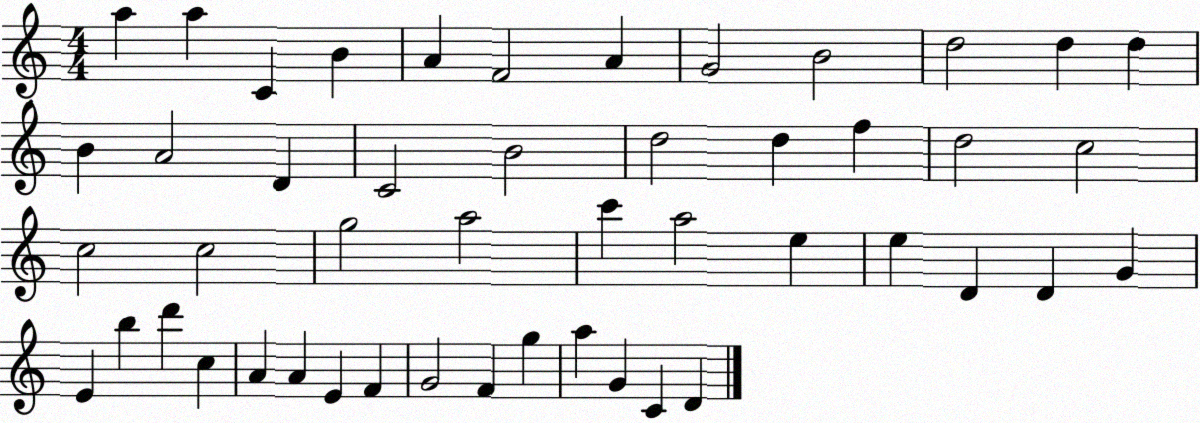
X:1
T:
M:4/4
L:1/8
K:C
a2 a2 C2 B2 | A2 F4 A2 | G4 B4 | d4 d2 d2 |
B2 A4 D2 | C4 B4 | d4 d2 f2 | d4 c4 |
c4 c4 | g4 a4 | c'2 a4 e2 | e2 D2 D2 G2 |
E2 b2 d'2 c2 | A2 A2 E2 F2 | G4 F2 g2 | a2 G2 C2 D2 |]